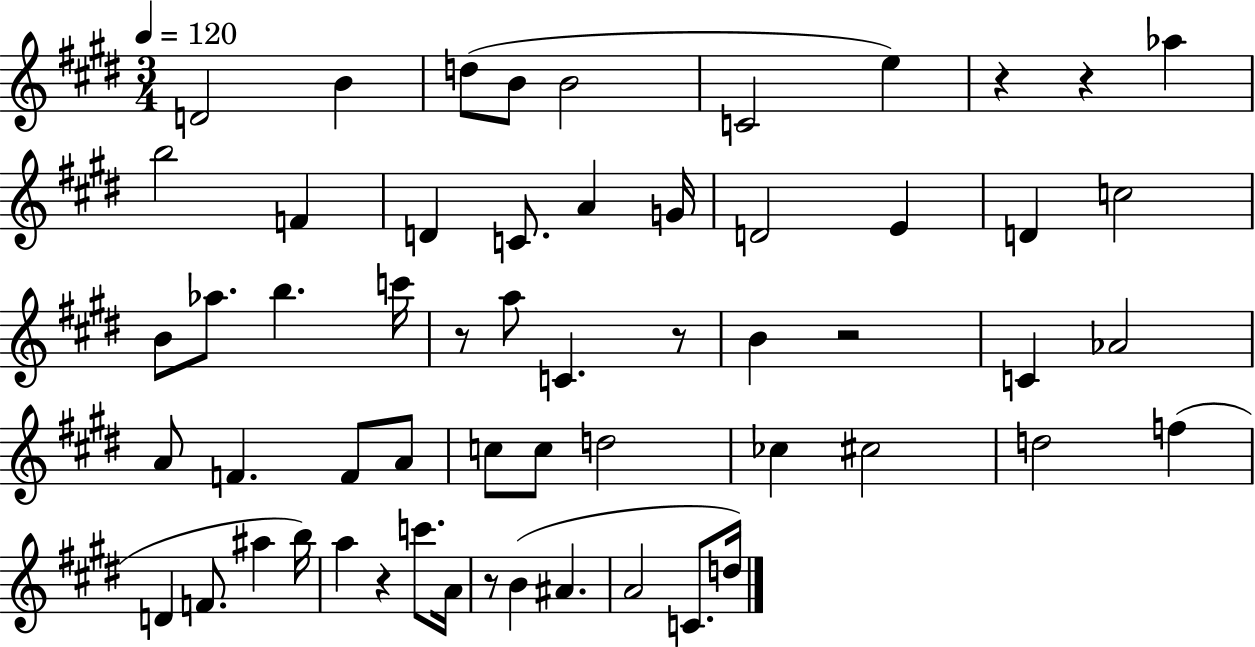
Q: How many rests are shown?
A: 7